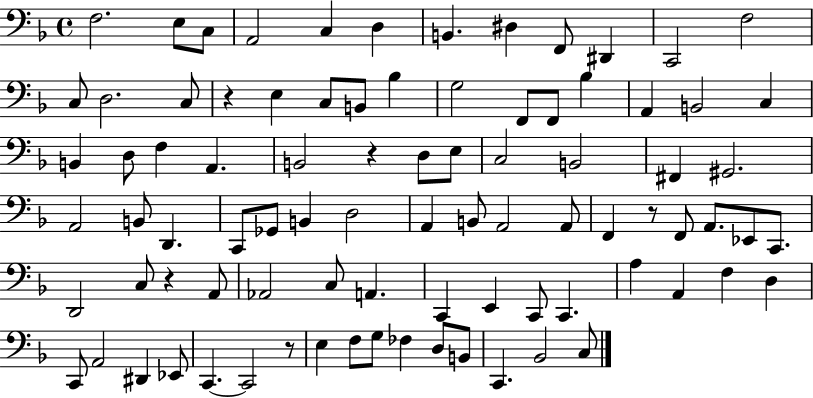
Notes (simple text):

F3/h. E3/e C3/e A2/h C3/q D3/q B2/q. D#3/q F2/e D#2/q C2/h F3/h C3/e D3/h. C3/e R/q E3/q C3/e B2/e Bb3/q G3/h F2/e F2/e Bb3/q A2/q B2/h C3/q B2/q D3/e F3/q A2/q. B2/h R/q D3/e E3/e C3/h B2/h F#2/q G#2/h. A2/h B2/e D2/q. C2/e Gb2/e B2/q D3/h A2/q B2/e A2/h A2/e F2/q R/e F2/e A2/e. Eb2/e C2/e. D2/h C3/e R/q A2/e Ab2/h C3/e A2/q. C2/q E2/q C2/e C2/q. A3/q A2/q F3/q D3/q C2/e A2/h D#2/q Eb2/e C2/q. C2/h R/e E3/q F3/e G3/e Fb3/q D3/e B2/e C2/q. Bb2/h C3/e